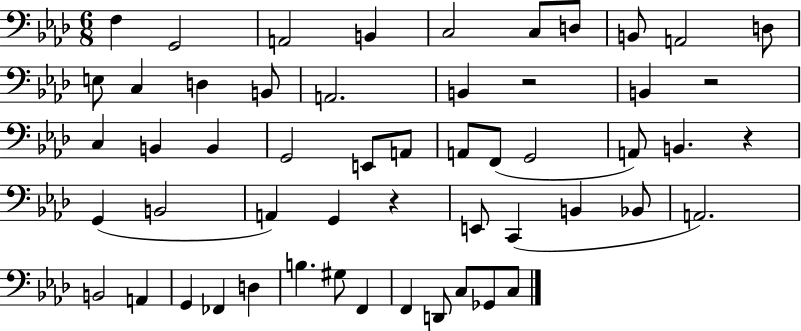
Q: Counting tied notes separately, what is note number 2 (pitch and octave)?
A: G2